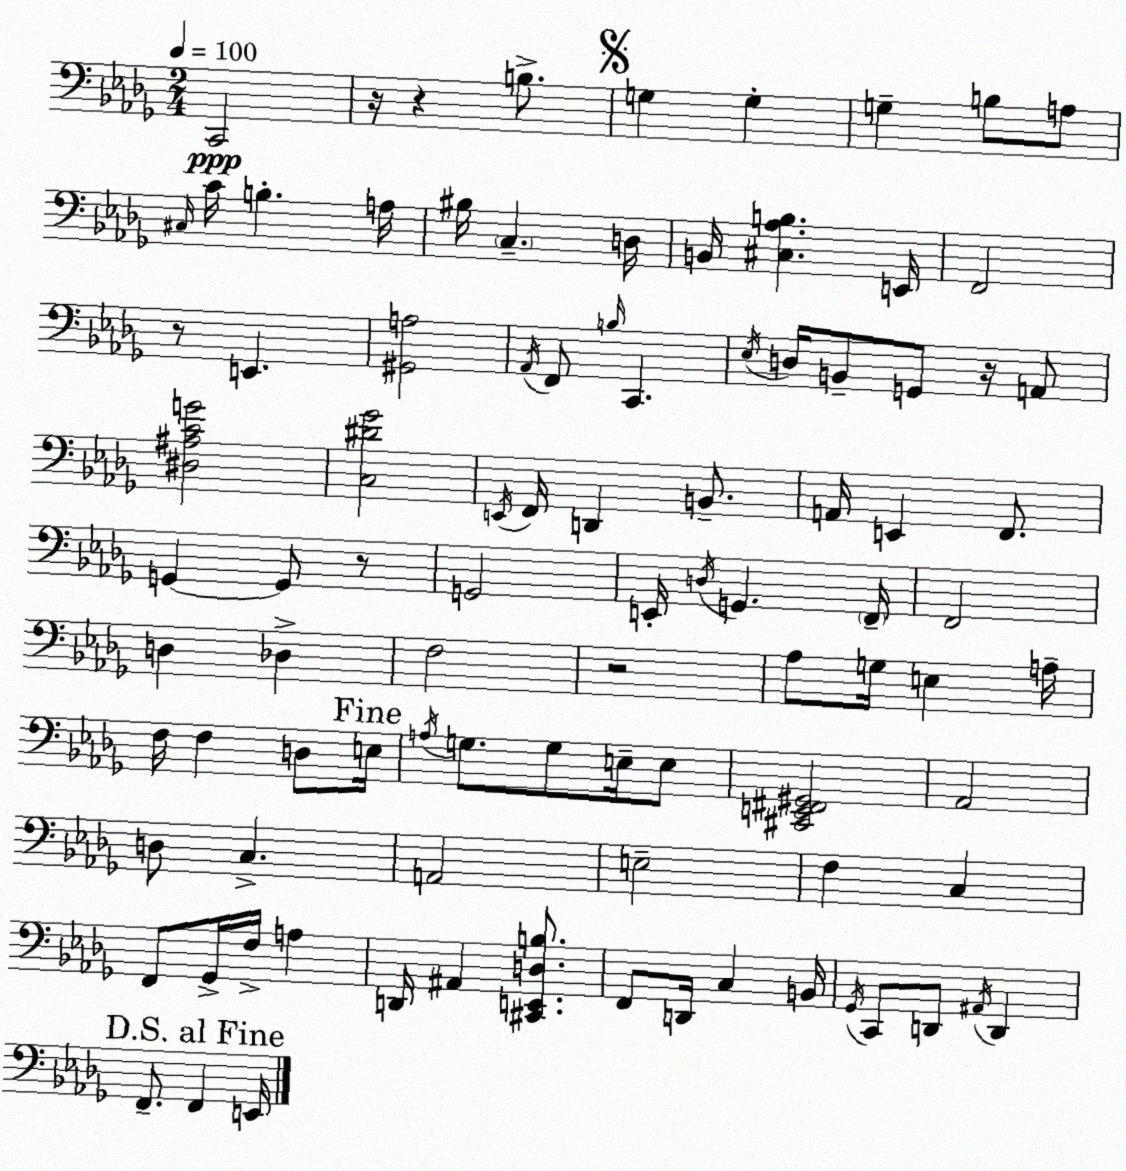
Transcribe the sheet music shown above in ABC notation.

X:1
T:
M:2/4
L:1/8
Q:1/4=100
K:Bbm clef=bass
!ppp!C,,4 | z/2 z2 !accent!=B,3/2 !segno!| =G,2 .=G,2 | !tenuto!=G,2 =B, =A, |
{^C,/2} =C/2 .=B,3 =A,/2 | ^B,/2 !tenuto!C,3 =D,/2 | =B,,/2 [^C,A,=B,]3 =E,,/2 | F,,4 |
z =E,,3 | [^G,,=A,]4 | {/A,,/2} F,, {=B,/2} C,,3 | {/E,/2} =D,/2 !tenuto!=B,, =G,, z/2 =A,, |
[^D,^A,C=G]4 | [C,^DG]4 | {/=E,,/2} F,,/2 =D,,2 !tenuto!=B,,3/2 | =A,,/2 =E,,2 F,,3/2 |
=G,,2- =G,, z | =G,,4 | .=E,,/2 {/=D,/2} =G,,3 !tenuto!F,,/2 | F,,4 |
=D,2 !accent!_D,2 | F,4 | z4 | A, =G,/2 =E,2 !tenuto!=A,/2 |
F,/2 F,2 =D, =E,/2 "^Fine"| {/=A,/2} =G,3/2 =G, !tenuto!=E,/2 =E, | [^C,,=E,,^F,,^G,,]4 | A,,4 |
=D, !accent!C,3 | =A,,4 | !tenuto!=E,4 | F,2 C,2 |
F,, !accent!G,,/2 !accent!F,/2 =A,2 | =D,,/2 ^A,,2 [^C,,=E,,=D,=B,]3/2 | F,, =D,,/2 C,2 =B,,/2 | {/G,,/2} C,, =D,, {/^A,,/2} =D,,2 |
!tenuto!F,,3/2 F,,2 =E,,/2 "^D.S. al Fine"|]